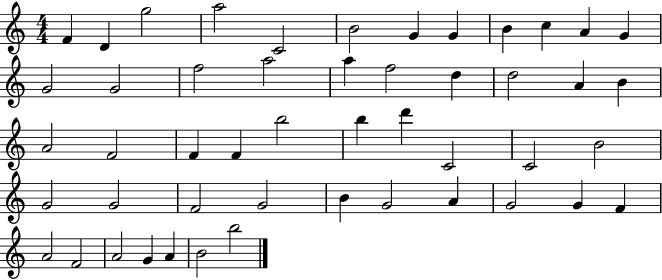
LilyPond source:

{
  \clef treble
  \numericTimeSignature
  \time 4/4
  \key c \major
  f'4 d'4 g''2 | a''2 c'2 | b'2 g'4 g'4 | b'4 c''4 a'4 g'4 | \break g'2 g'2 | f''2 a''2 | a''4 f''2 d''4 | d''2 a'4 b'4 | \break a'2 f'2 | f'4 f'4 b''2 | b''4 d'''4 c'2 | c'2 b'2 | \break g'2 g'2 | f'2 g'2 | b'4 g'2 a'4 | g'2 g'4 f'4 | \break a'2 f'2 | a'2 g'4 a'4 | b'2 b''2 | \bar "|."
}